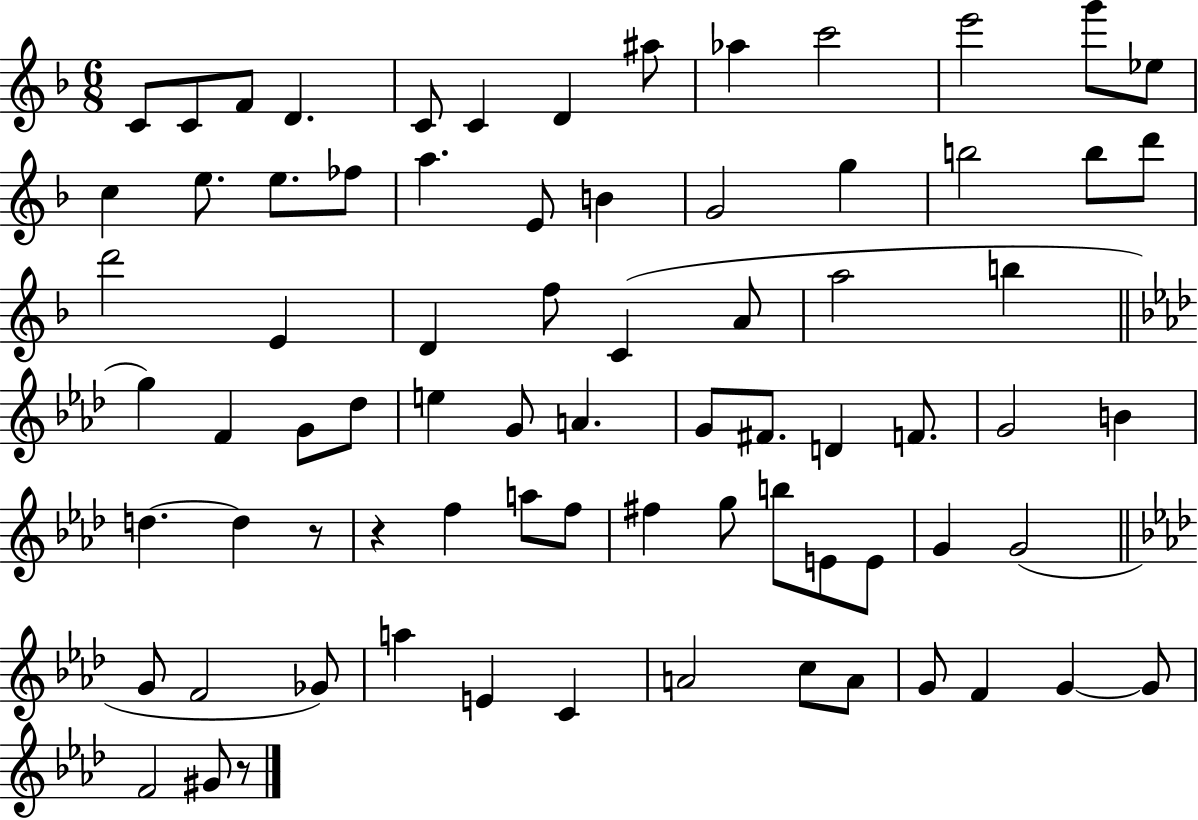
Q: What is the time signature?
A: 6/8